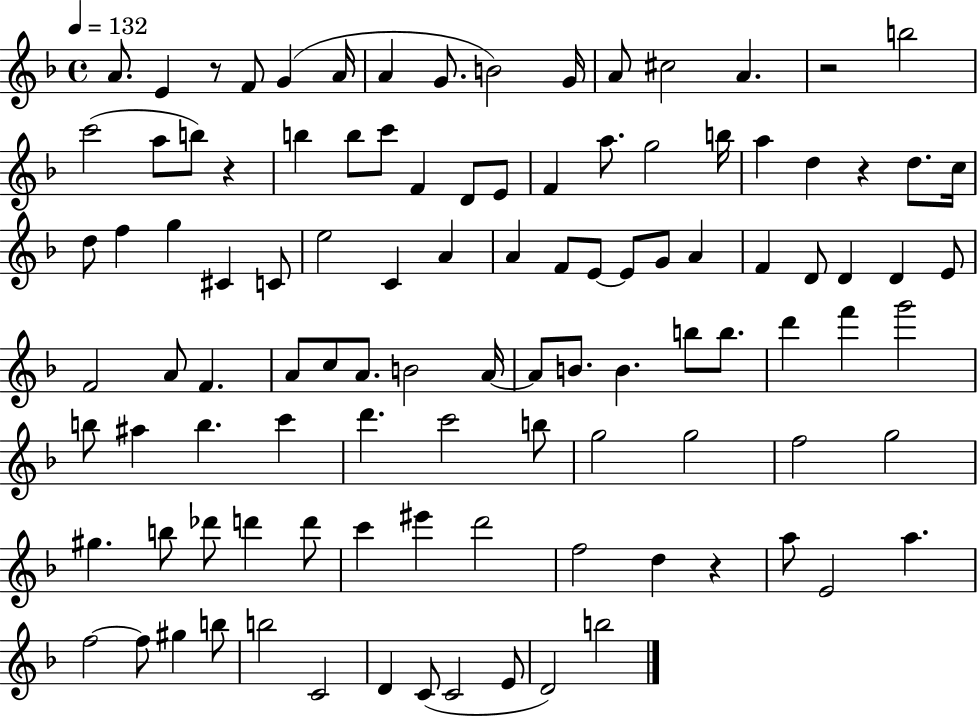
A4/e. E4/q R/e F4/e G4/q A4/s A4/q G4/e. B4/h G4/s A4/e C#5/h A4/q. R/h B5/h C6/h A5/e B5/e R/q B5/q B5/e C6/e F4/q D4/e E4/e F4/q A5/e. G5/h B5/s A5/q D5/q R/q D5/e. C5/s D5/e F5/q G5/q C#4/q C4/e E5/h C4/q A4/q A4/q F4/e E4/e E4/e G4/e A4/q F4/q D4/e D4/q D4/q E4/e F4/h A4/e F4/q. A4/e C5/e A4/e. B4/h A4/s A4/e B4/e. B4/q. B5/e B5/e. D6/q F6/q G6/h B5/e A#5/q B5/q. C6/q D6/q. C6/h B5/e G5/h G5/h F5/h G5/h G#5/q. B5/e Db6/e D6/q D6/e C6/q E#6/q D6/h F5/h D5/q R/q A5/e E4/h A5/q. F5/h F5/e G#5/q B5/e B5/h C4/h D4/q C4/e C4/h E4/e D4/h B5/h